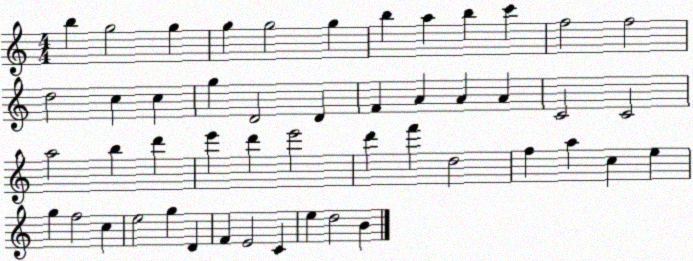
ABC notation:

X:1
T:
M:4/4
L:1/8
K:C
b2 g4 g2 | g2 g4 g2 | b2 a2 b2 c'2 | f4 f4 |
d4 c2 c2 | g2 D4 D2 | F2 A2 A2 A2 | C4 C4 |
a4 b2 d'2 | e'2 d'2 e'4 | d'2 f'2 d4 | f2 a2 c2 e2 |
g2 f4 c2 | e4 g2 D2 | F2 E4 C2 | e2 d4 B2 |]